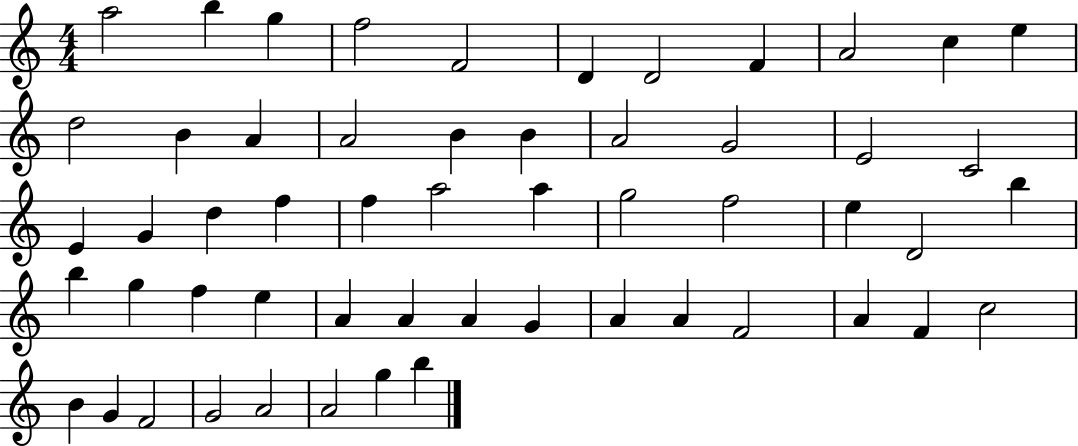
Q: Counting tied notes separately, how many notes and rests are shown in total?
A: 55